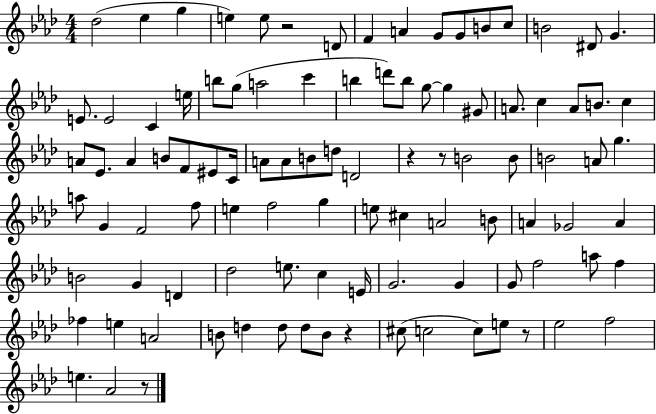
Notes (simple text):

Db5/h Eb5/q G5/q E5/q E5/e R/h D4/e F4/q A4/q G4/e G4/e B4/e C5/e B4/h D#4/e G4/q. E4/e. E4/h C4/q E5/s B5/e G5/e A5/h C6/q B5/q D6/e B5/e G5/e G5/q G#4/e A4/e. C5/q A4/e B4/e. C5/q A4/e Eb4/e. A4/q B4/e F4/e E#4/e C4/s A4/e A4/e B4/e D5/e D4/h R/q R/e B4/h B4/e B4/h A4/e G5/q. A5/e G4/q F4/h F5/e E5/q F5/h G5/q E5/e C#5/q A4/h B4/e A4/q Gb4/h A4/q B4/h G4/q D4/q Db5/h E5/e. C5/q E4/s G4/h. G4/q G4/e F5/h A5/e F5/q Fb5/q E5/q A4/h B4/e D5/q D5/e D5/e B4/e R/q C#5/e C5/h C5/e E5/e R/e Eb5/h F5/h E5/q. Ab4/h R/e